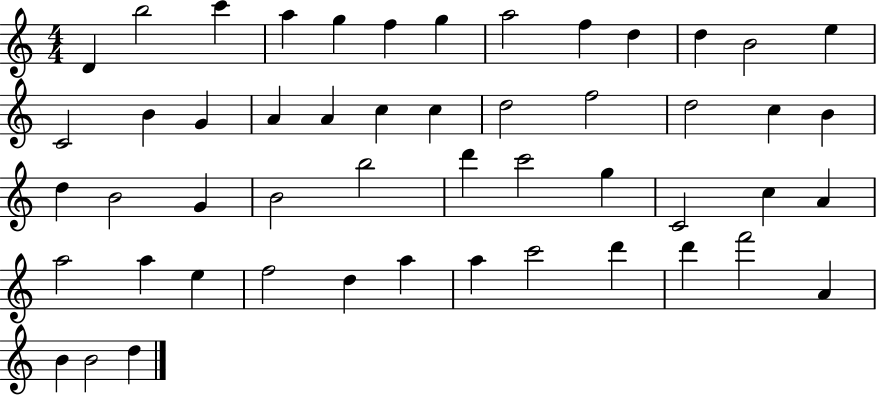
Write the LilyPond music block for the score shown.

{
  \clef treble
  \numericTimeSignature
  \time 4/4
  \key c \major
  d'4 b''2 c'''4 | a''4 g''4 f''4 g''4 | a''2 f''4 d''4 | d''4 b'2 e''4 | \break c'2 b'4 g'4 | a'4 a'4 c''4 c''4 | d''2 f''2 | d''2 c''4 b'4 | \break d''4 b'2 g'4 | b'2 b''2 | d'''4 c'''2 g''4 | c'2 c''4 a'4 | \break a''2 a''4 e''4 | f''2 d''4 a''4 | a''4 c'''2 d'''4 | d'''4 f'''2 a'4 | \break b'4 b'2 d''4 | \bar "|."
}